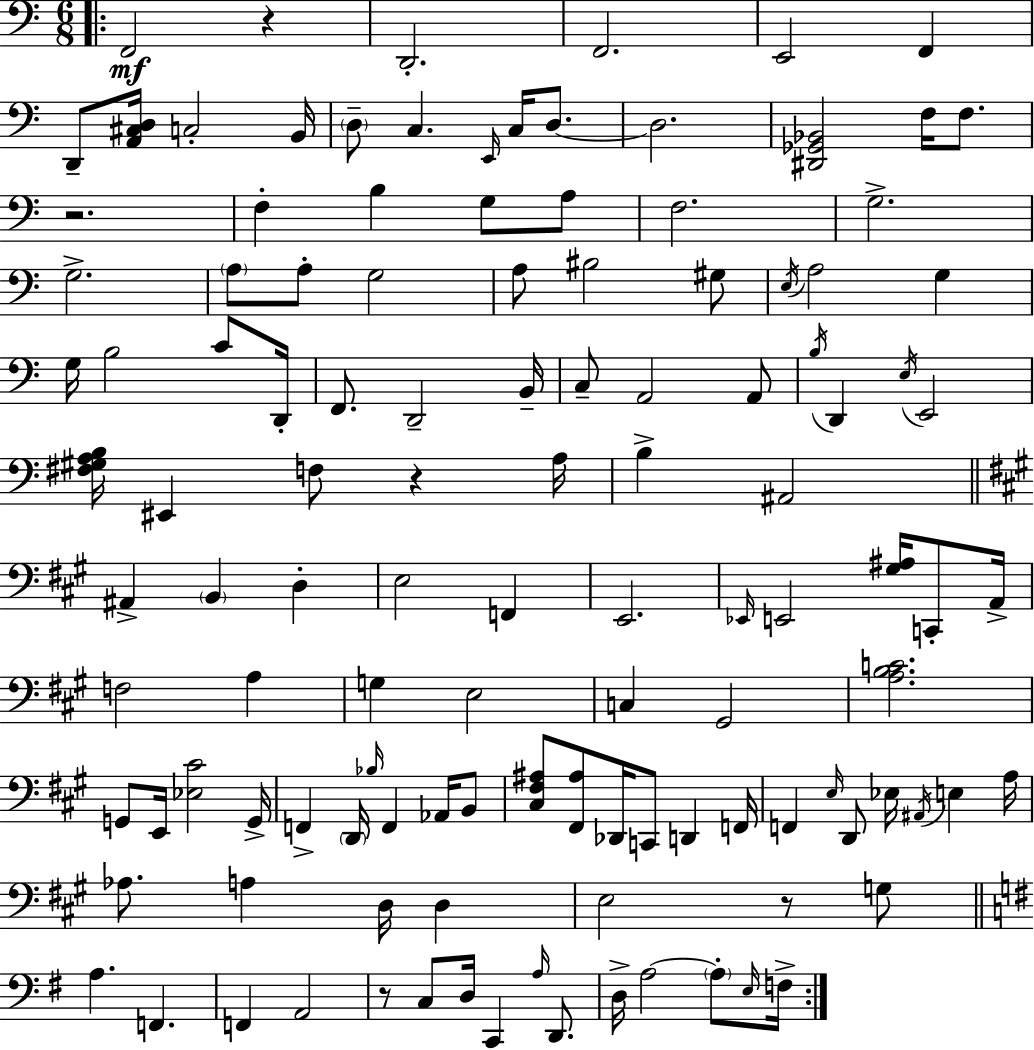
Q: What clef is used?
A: bass